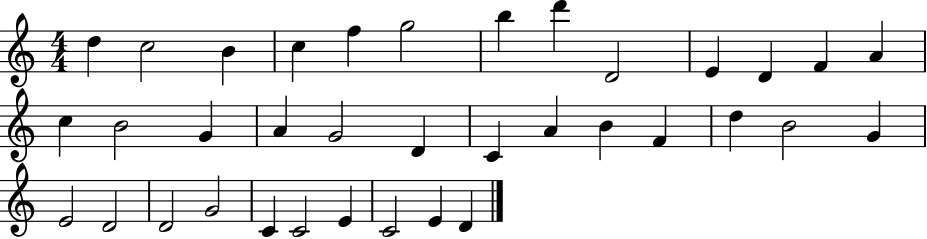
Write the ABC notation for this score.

X:1
T:
M:4/4
L:1/8
K:C
d2 c4 B2 | c2 f2 g4 | b2 d'2 D4 | E2 D2 F2 A2 |
c2 B4 G2 | A2 G4 D2 | C2 A2 B2 F2 | d2 B4 G2 |
E4 D4 | D4 G4 | C2 C4 E2 | C4 E2 D2 |]